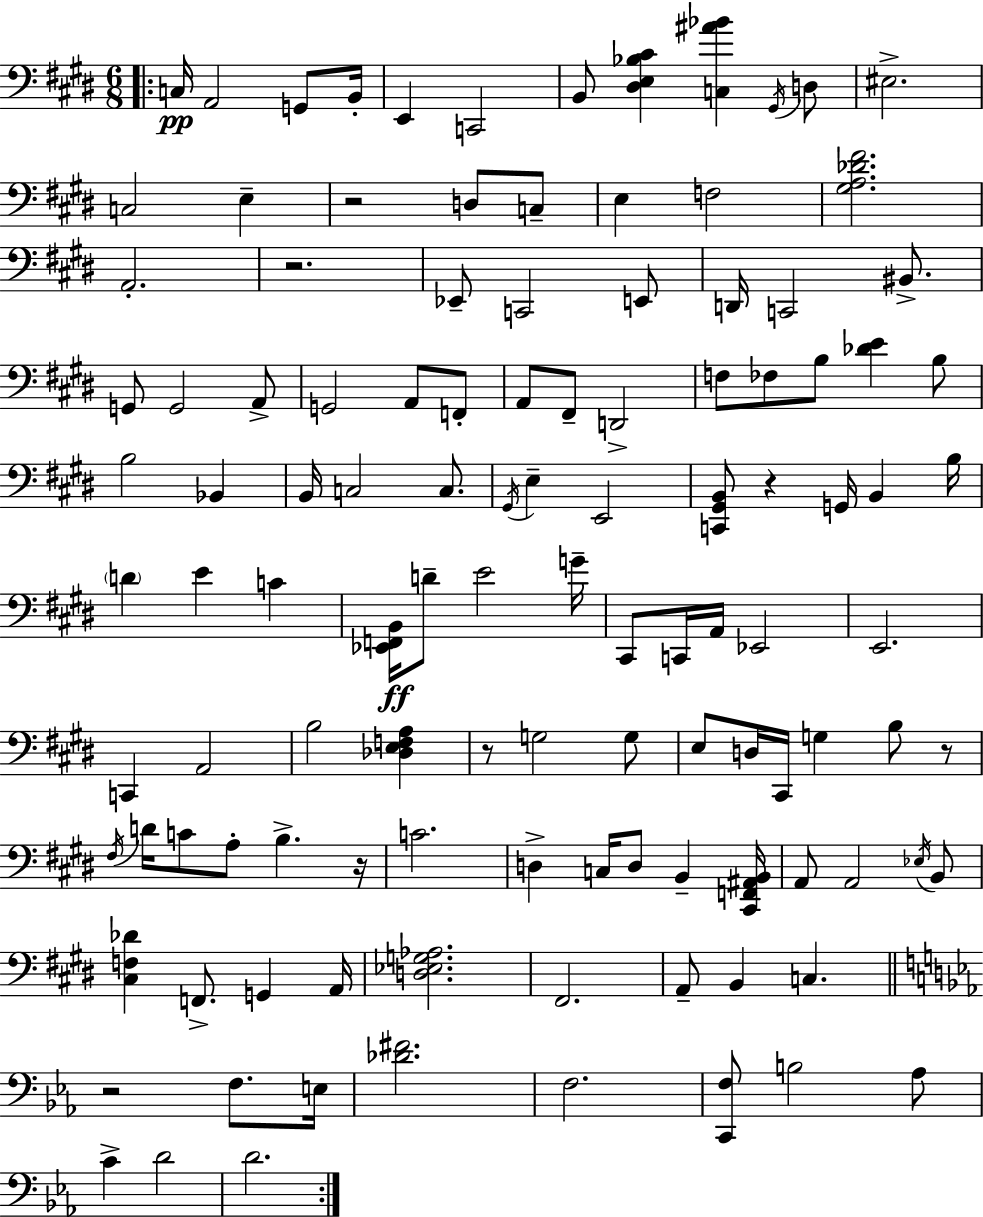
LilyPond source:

{
  \clef bass
  \numericTimeSignature
  \time 6/8
  \key e \major
  \repeat volta 2 { \bar ".|:" c16\pp a,2 g,8 b,16-. | e,4 c,2 | b,8 <dis e bes cis'>4 <c ais' bes'>4 \acciaccatura { gis,16 } d8 | eis2.-> | \break c2 e4-- | r2 d8 c8-- | e4 f2 | <gis a des' fis'>2. | \break a,2.-. | r2. | ees,8-- c,2 e,8 | d,16 c,2 bis,8.-> | \break g,8 g,2 a,8-> | g,2 a,8 f,8-. | a,8 fis,8-- d,2-> | f8 fes8 b8 <des' e'>4 b8 | \break b2 bes,4 | b,16 c2 c8. | \acciaccatura { gis,16 } e4-- e,2 | <c, gis, b,>8 r4 g,16 b,4 b16 | \break \parenthesize d'4 e'4 c'4 | <ees, f, b,>16\ff d'8-- e'2 g'16-- | cis,8 c,16 a,16 ees,2 | e,2. | \break c,4 a,2 | b2 <des e f a>4 | r8 g2 g8 | e8 d16 cis,16 g4 b8 r8 | \break \acciaccatura { fis16 } d'16 c'8 a8-. b4.-> r16 | c'2. | d4-> c16 d8 b,4-- <cis, f, ais, b,>16 | a,8 a,2 \acciaccatura { ees16 } b,8 | \break <cis f des'>4 f,8.-> g,4 a,16 | <d ees g aes>2. | fis,2. | a,8-- b,4 c4. | \break \bar "||" \break \key c \minor r2 f8. e16 | <des' fis'>2. | f2. | <c, f>8 b2 aes8 | \break c'4-> d'2 | d'2. | }
}